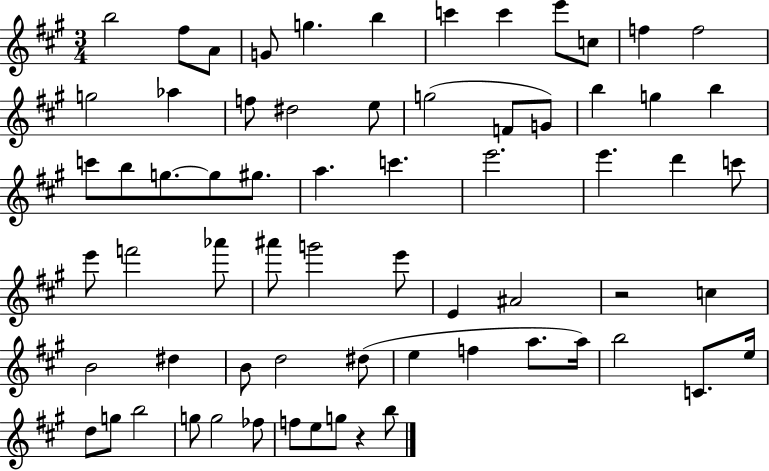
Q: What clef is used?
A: treble